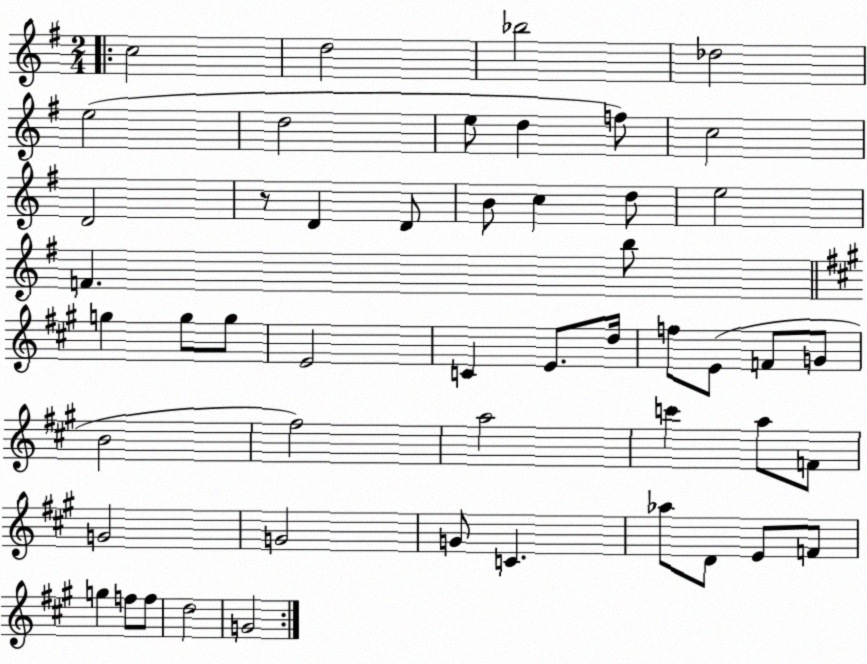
X:1
T:
M:2/4
L:1/8
K:G
|: c4 | d4 | _b4 | _d4 |
(e4 | d4 | e d2 =f) | c4 |
D4 | z D2 D | B c2 d | e4 |
=F3 b ||
K:A
=g2 =g =g | E4 | =C2 E3/2 d/2 | =f (E =F =G |
B4 | f4) | a4 | =c'2 a =F |
=G4 | =G4 | =G =C3 | _a D E =F |
=g2 =f =f | d4 | =G4 :|